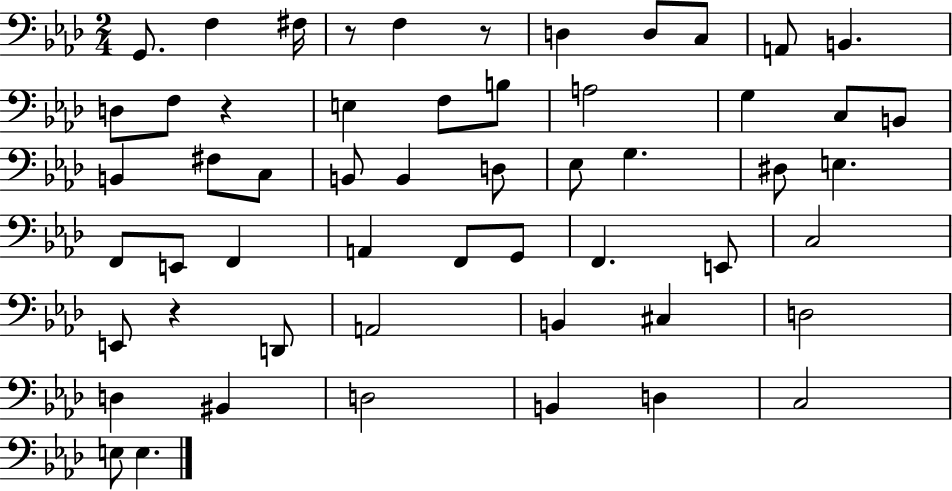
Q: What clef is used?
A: bass